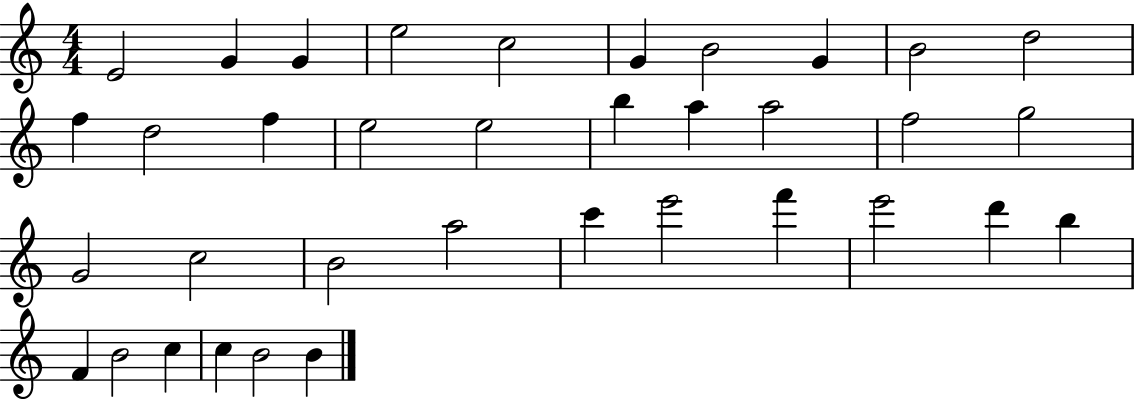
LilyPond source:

{
  \clef treble
  \numericTimeSignature
  \time 4/4
  \key c \major
  e'2 g'4 g'4 | e''2 c''2 | g'4 b'2 g'4 | b'2 d''2 | \break f''4 d''2 f''4 | e''2 e''2 | b''4 a''4 a''2 | f''2 g''2 | \break g'2 c''2 | b'2 a''2 | c'''4 e'''2 f'''4 | e'''2 d'''4 b''4 | \break f'4 b'2 c''4 | c''4 b'2 b'4 | \bar "|."
}